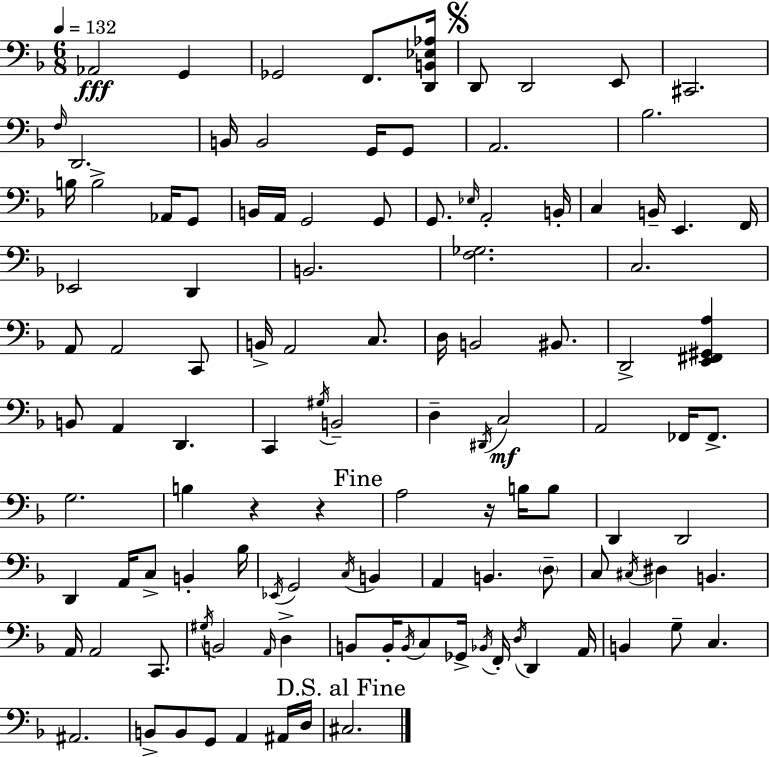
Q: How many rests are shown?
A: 3